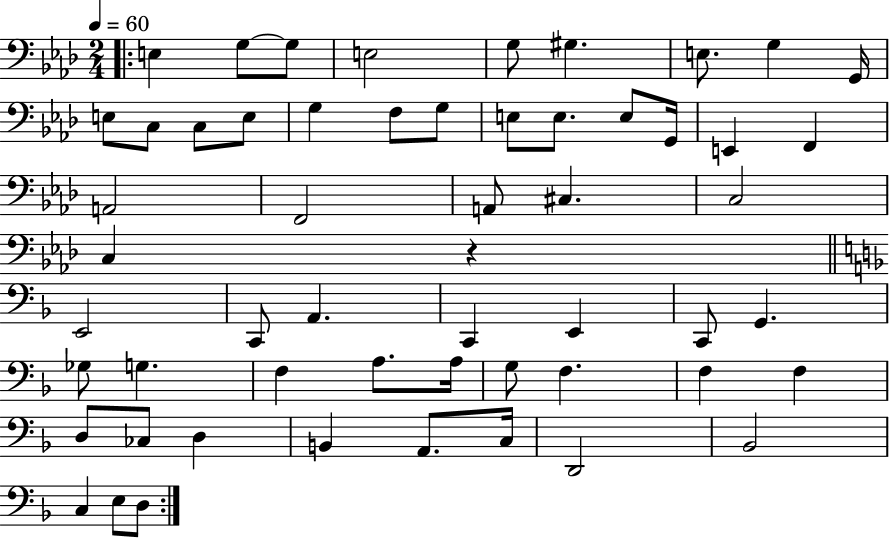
X:1
T:
M:2/4
L:1/8
Q:1/4=60
K:Ab clef=bass
|: =E,2 G,- G, | =E,4 | G, ^G,3 | =E,3/2 G,2 G,,/2 |
=E, C, C, =E, | G,2 F, G, | =E, =E,3/2 =E, G,,/2 | =E,,2 F,,2 |
=A,,4 | F,,4 | =A,, ^C,3 | C,4 |
C,2 z2 ||
K:F clef=bass
E,,4 | C,, A,,3 | C,,2 E,,2 | C,, G,,3 |
_G, =G,3 | F,2 A,3/2 A,/2 | G, F,3 | F,2 F,2 |
D, _C, D,2 | =B,,2 A,,3/2 C,/2 | D,,4 | B,,4 |
C,2 E, D, :|